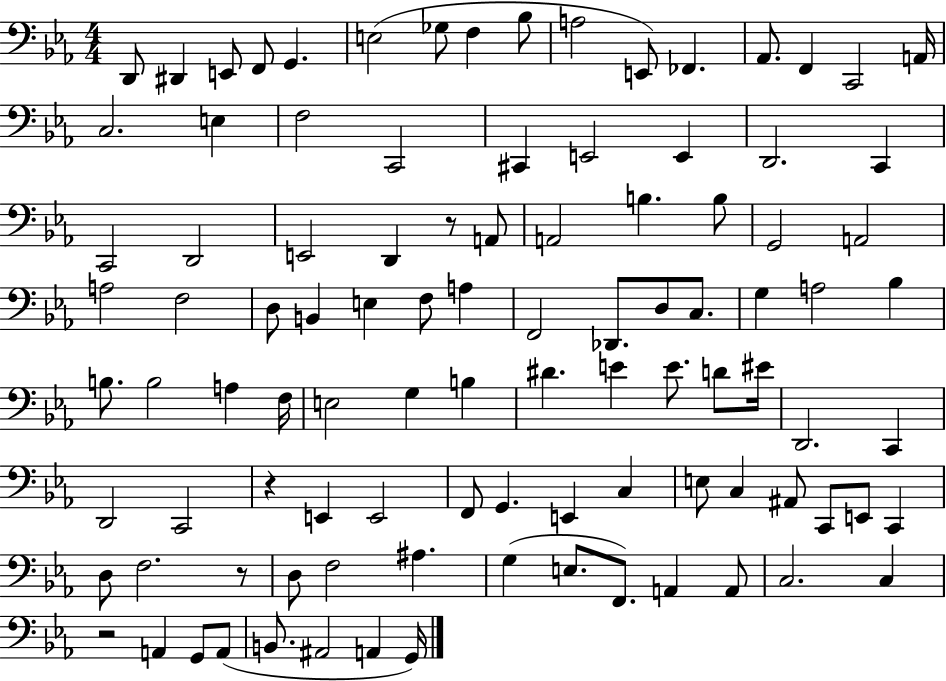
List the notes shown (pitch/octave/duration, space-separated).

D2/e D#2/q E2/e F2/e G2/q. E3/h Gb3/e F3/q Bb3/e A3/h E2/e Fb2/q. Ab2/e. F2/q C2/h A2/s C3/h. E3/q F3/h C2/h C#2/q E2/h E2/q D2/h. C2/q C2/h D2/h E2/h D2/q R/e A2/e A2/h B3/q. B3/e G2/h A2/h A3/h F3/h D3/e B2/q E3/q F3/e A3/q F2/h Db2/e. D3/e C3/e. G3/q A3/h Bb3/q B3/e. B3/h A3/q F3/s E3/h G3/q B3/q D#4/q. E4/q E4/e. D4/e E#4/s D2/h. C2/q D2/h C2/h R/q E2/q E2/h F2/e G2/q. E2/q C3/q E3/e C3/q A#2/e C2/e E2/e C2/q D3/e F3/h. R/e D3/e F3/h A#3/q. G3/q E3/e. F2/e. A2/q A2/e C3/h. C3/q R/h A2/q G2/e A2/e B2/e. A#2/h A2/q G2/s